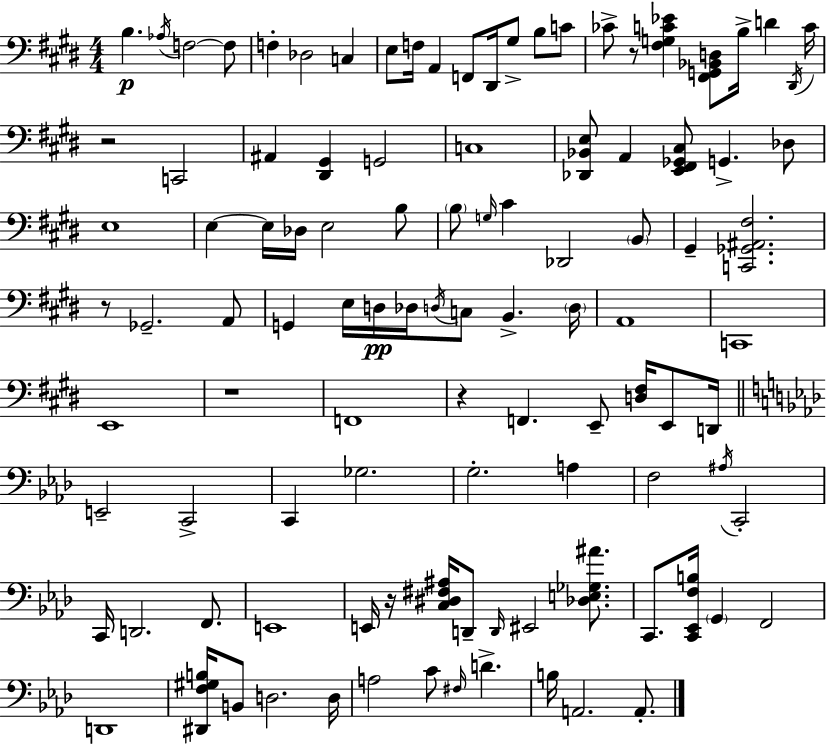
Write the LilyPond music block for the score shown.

{
  \clef bass
  \numericTimeSignature
  \time 4/4
  \key e \major
  b4.\p \acciaccatura { aes16 } f2~ f8 | f4-. des2 c4 | e8 f16 a,4 f,8 dis,16 gis8-> b8 c'8 | ces'8-> r8 <fis g c' ees'>4 <fis, g, bes, d>8 b16-> d'4 \acciaccatura { dis,16 } c'16 | \break r2 c,2 | ais,4 <dis, gis,>4 g,2 | c1 | <des, bes, e>8 a,4 <e, fis, ges, cis>8 g,4.-> des8 | \break e1 | e4~ e16 des16 e2 b8 | \parenthesize b8 \grace { g16 } cis'4 des,2 \parenthesize b,8 | gis,4-- <c, ges, ais, fis>2. | \break r8 ges,2.-- a,8 | g,4 e16 d16\pp des16 \acciaccatura { d16 } c8 b,4.-> \parenthesize d16 | a,1 | c,1 | \break e,1 | r1 | f,1 | r4 f,4. e,8-- <d fis>16 e,8 d,16 | \break \bar "||" \break \key aes \major e,2-- c,2-> | c,4 ges2. | g2.-. a4 | f2 \acciaccatura { ais16 } c,2-. | \break c,16 d,2. f,8. | e,1 | e,16 r16 <c dis fis ais>16 d,8-- \grace { d,16 } eis,2 <des e ges ais'>8. | c,8. <c, ees, f b>16 \parenthesize g,4 f,2 | \break d,1 | <dis, f gis b>16 b,8 d2. d16 | a2 c'8 \grace { fis16 } d'4.-> | b16 a,2. a,8.-. | \break \bar "|."
}